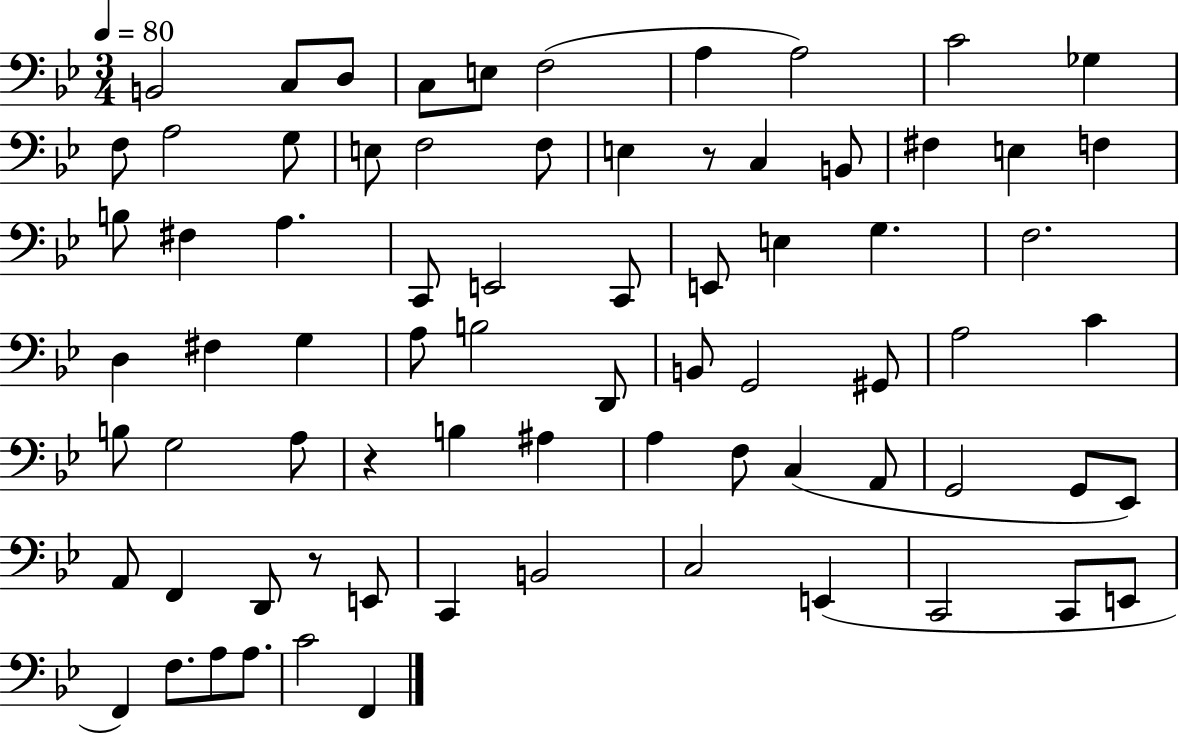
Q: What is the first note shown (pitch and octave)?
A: B2